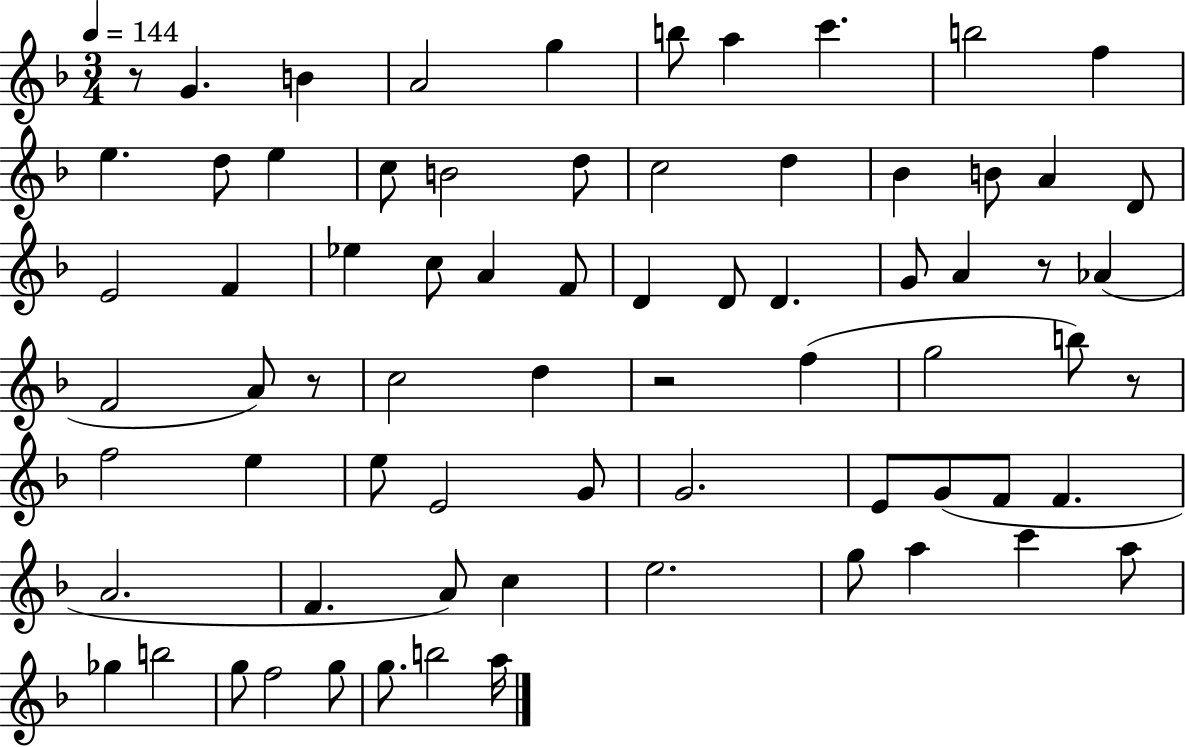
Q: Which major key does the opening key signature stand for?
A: F major